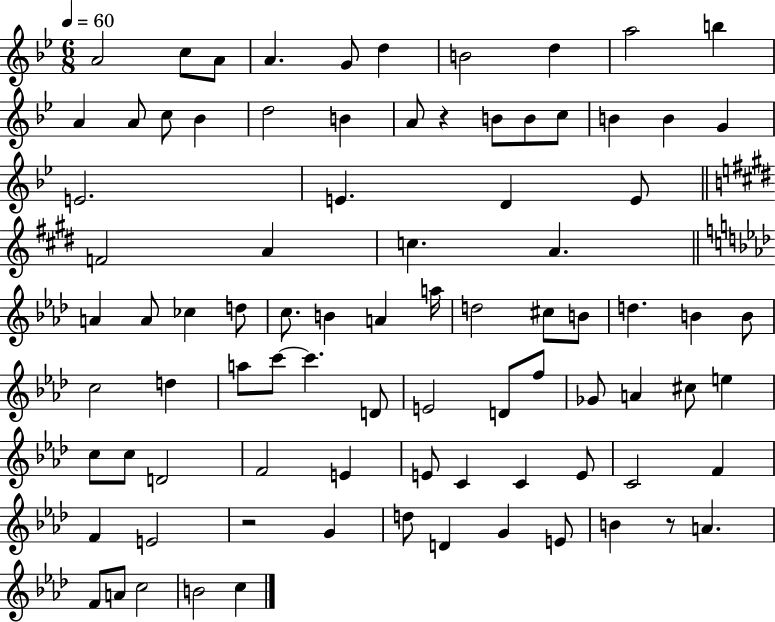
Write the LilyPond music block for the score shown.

{
  \clef treble
  \numericTimeSignature
  \time 6/8
  \key bes \major
  \tempo 4 = 60
  a'2 c''8 a'8 | a'4. g'8 d''4 | b'2 d''4 | a''2 b''4 | \break a'4 a'8 c''8 bes'4 | d''2 b'4 | a'8 r4 b'8 b'8 c''8 | b'4 b'4 g'4 | \break e'2. | e'4. d'4 e'8 | \bar "||" \break \key e \major f'2 a'4 | c''4. a'4. | \bar "||" \break \key aes \major a'4 a'8 ces''4 d''8 | c''8. b'4 a'4 a''16 | d''2 cis''8 b'8 | d''4. b'4 b'8 | \break c''2 d''4 | a''8 c'''8~ c'''4. d'8 | e'2 d'8 f''8 | ges'8 a'4 cis''8 e''4 | \break c''8 c''8 d'2 | f'2 e'4 | e'8 c'4 c'4 e'8 | c'2 f'4 | \break f'4 e'2 | r2 g'4 | d''8 d'4 g'4 e'8 | b'4 r8 a'4. | \break f'8 a'8 c''2 | b'2 c''4 | \bar "|."
}